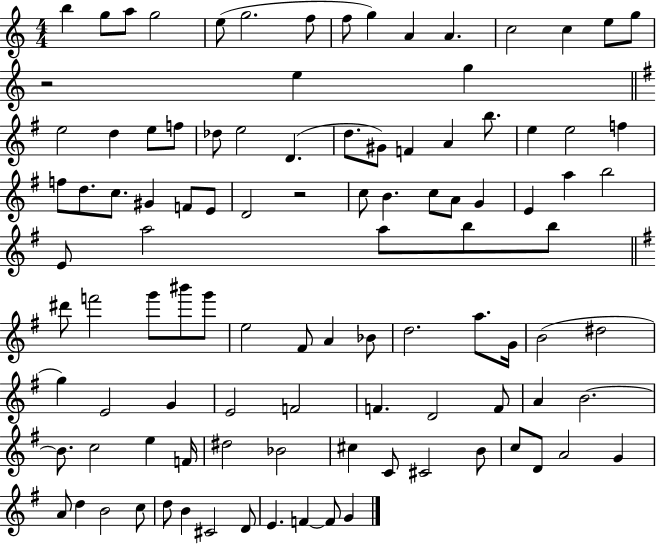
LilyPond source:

{
  \clef treble
  \numericTimeSignature
  \time 4/4
  \key c \major
  b''4 g''8 a''8 g''2 | e''8( g''2. f''8 | f''8 g''4) a'4 a'4. | c''2 c''4 e''8 g''8 | \break r2 e''4 g''4 | \bar "||" \break \key g \major e''2 d''4 e''8 f''8 | des''8 e''2 d'4.( | d''8. gis'8) f'4 a'4 b''8. | e''4 e''2 f''4 | \break f''8 d''8. c''8. gis'4 f'8 e'8 | d'2 r2 | c''8 b'4. c''8 a'8 g'4 | e'4 a''4 b''2 | \break e'8 a''2 a''8 b''8 b''8 | \bar "||" \break \key e \minor dis'''8 f'''2 g'''8 bis'''8 g'''8 | e''2 fis'8 a'4 bes'8 | d''2. a''8. g'16 | b'2( dis''2 | \break g''4) e'2 g'4 | e'2 f'2 | f'4. d'2 f'8 | a'4 b'2.~ | \break b'8. c''2 e''4 f'16 | dis''2 bes'2 | cis''4 c'8 cis'2 b'8 | c''8 d'8 a'2 g'4 | \break a'8 d''4 b'2 c''8 | d''8 b'4 cis'2 d'8 | e'4. f'4~ f'8 g'4 | \bar "|."
}